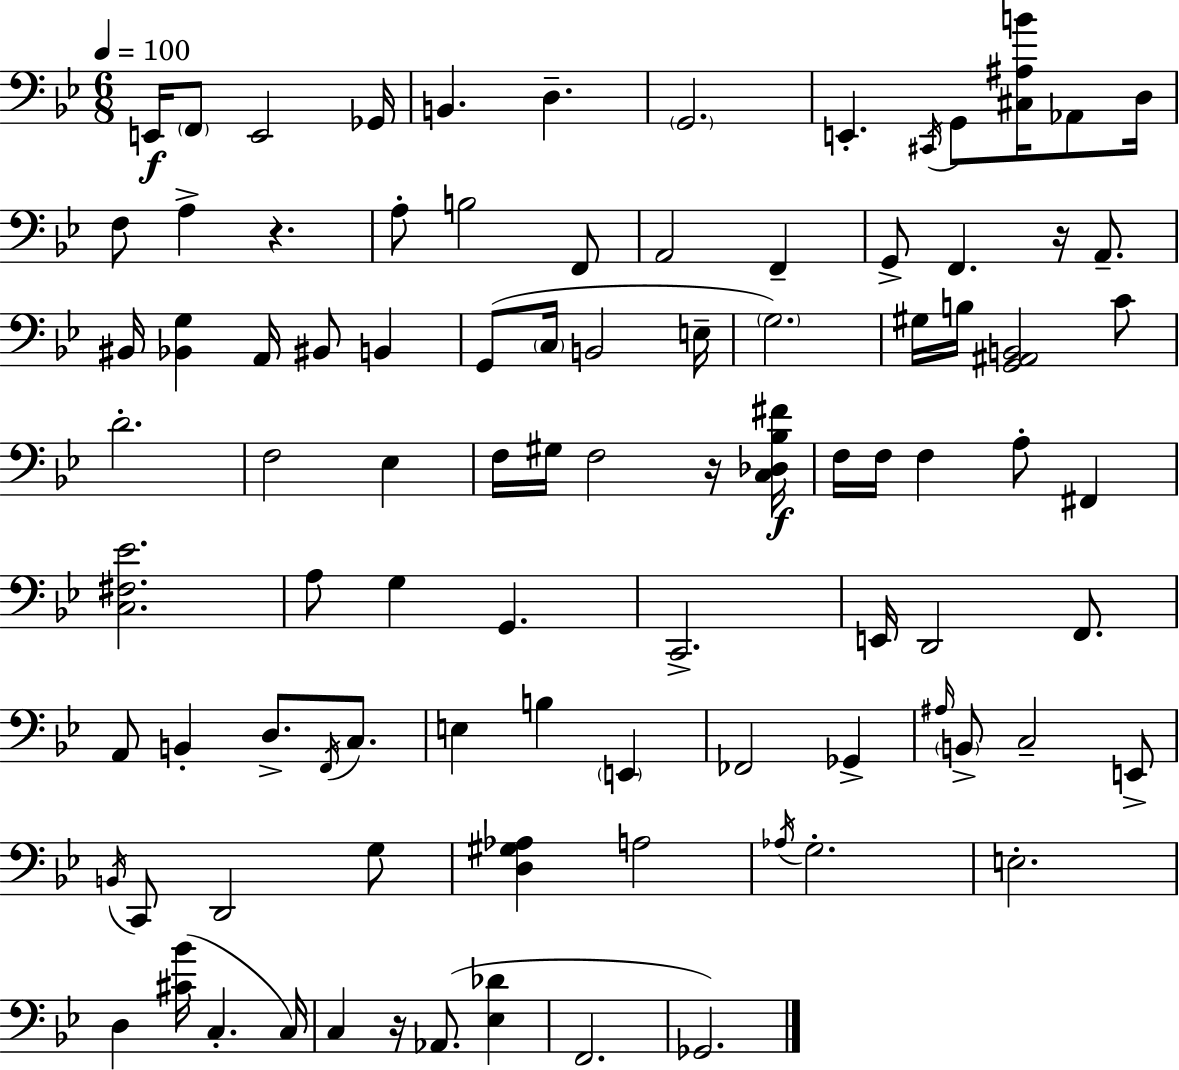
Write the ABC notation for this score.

X:1
T:
M:6/8
L:1/8
Q:1/4=100
K:Gm clef=bass
!f!=E,,/2 F,, =E,,4 _G,,/2 | =B,,3 !tenuto!D,3 | G,,6 | .=E,,3 {/^C,,/2} G,, [^C,^A,=B]/2 _A,, D,/2 |
F, !accent!A,2 z3 | .A, =B,4 F,, | A,,4 !tenuto!F,,2 | !accent!G,, F,,3 z/2 !tenuto!A,,3/2 |
^B,,/2 [_B,,G,]2 A,,/2 ^B,, =B,,2 | (G,, C,/2 =B,,4 !tenuto!=E,/2 | G,6) | ^G,/2 =B,/2 [=G,,^A,,=B,,]4 C |
.D6 | F,4 E,2 | F,/2 ^G,/2 F,4 z/2 !f![C,_D,B,^F]/2 | F,/2 F,/2 F,2 .A, ^F,,2 |
[C,^F,E]6 | A, G,2 G,,3 | !accent!C,,6 | =E,,/2 D,,4 F,,3/2 |
A,, .=B,,2 !accent!D,3/2 {/F,,/2} C,3/2 | =E,2 =B,2 =E,,2 | _F,,4 !accent!_G,,2 | {^A,/2} !accent!=B,, !tenuto!C,4 !accent!=E,, |
{/=B,,/2} C,, D,,4 G, | [D,^G,_A,]2 =A,4 | {/_A,/2} .G,6 | .=E,6 |
D,2 ([^CB]/2 .=C,3 =C,/2) | C,2 z/2 (_A,,3/2 [E,_D]2 | F,,6 | _G,,6) |]